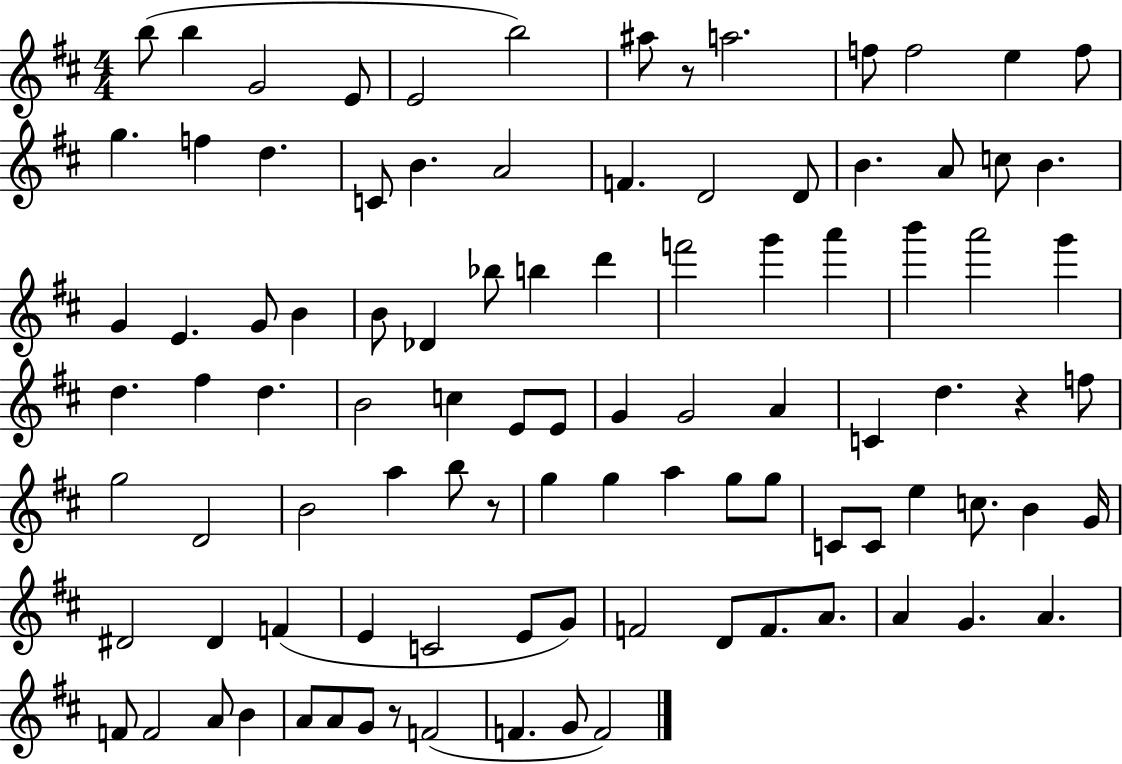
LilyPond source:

{
  \clef treble
  \numericTimeSignature
  \time 4/4
  \key d \major
  b''8( b''4 g'2 e'8 | e'2 b''2) | ais''8 r8 a''2. | f''8 f''2 e''4 f''8 | \break g''4. f''4 d''4. | c'8 b'4. a'2 | f'4. d'2 d'8 | b'4. a'8 c''8 b'4. | \break g'4 e'4. g'8 b'4 | b'8 des'4 bes''8 b''4 d'''4 | f'''2 g'''4 a'''4 | b'''4 a'''2 g'''4 | \break d''4. fis''4 d''4. | b'2 c''4 e'8 e'8 | g'4 g'2 a'4 | c'4 d''4. r4 f''8 | \break g''2 d'2 | b'2 a''4 b''8 r8 | g''4 g''4 a''4 g''8 g''8 | c'8 c'8 e''4 c''8. b'4 g'16 | \break dis'2 dis'4 f'4( | e'4 c'2 e'8 g'8) | f'2 d'8 f'8. a'8. | a'4 g'4. a'4. | \break f'8 f'2 a'8 b'4 | a'8 a'8 g'8 r8 f'2( | f'4. g'8 f'2) | \bar "|."
}